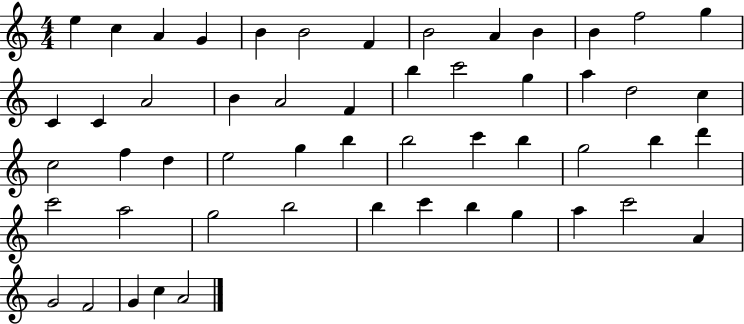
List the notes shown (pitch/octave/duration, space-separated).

E5/q C5/q A4/q G4/q B4/q B4/h F4/q B4/h A4/q B4/q B4/q F5/h G5/q C4/q C4/q A4/h B4/q A4/h F4/q B5/q C6/h G5/q A5/q D5/h C5/q C5/h F5/q D5/q E5/h G5/q B5/q B5/h C6/q B5/q G5/h B5/q D6/q C6/h A5/h G5/h B5/h B5/q C6/q B5/q G5/q A5/q C6/h A4/q G4/h F4/h G4/q C5/q A4/h